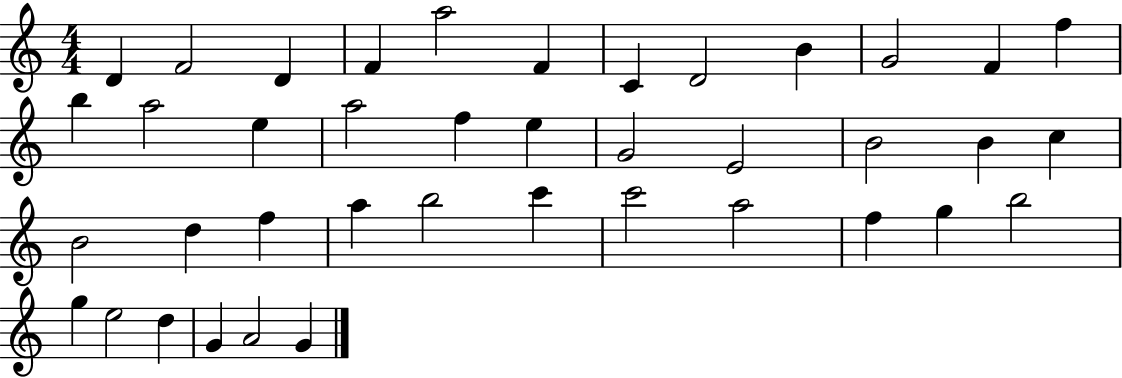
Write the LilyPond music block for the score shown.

{
  \clef treble
  \numericTimeSignature
  \time 4/4
  \key c \major
  d'4 f'2 d'4 | f'4 a''2 f'4 | c'4 d'2 b'4 | g'2 f'4 f''4 | \break b''4 a''2 e''4 | a''2 f''4 e''4 | g'2 e'2 | b'2 b'4 c''4 | \break b'2 d''4 f''4 | a''4 b''2 c'''4 | c'''2 a''2 | f''4 g''4 b''2 | \break g''4 e''2 d''4 | g'4 a'2 g'4 | \bar "|."
}